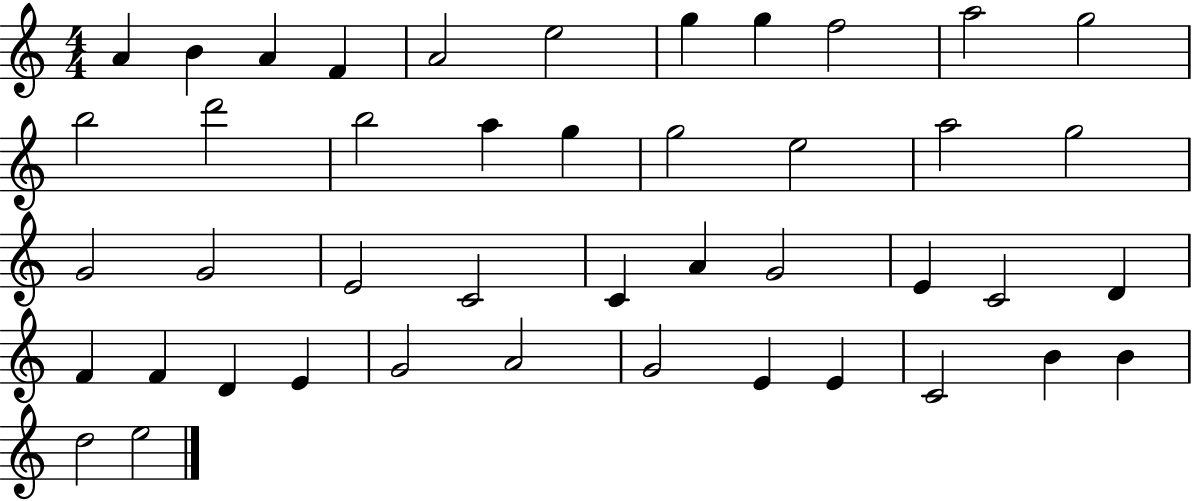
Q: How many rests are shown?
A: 0